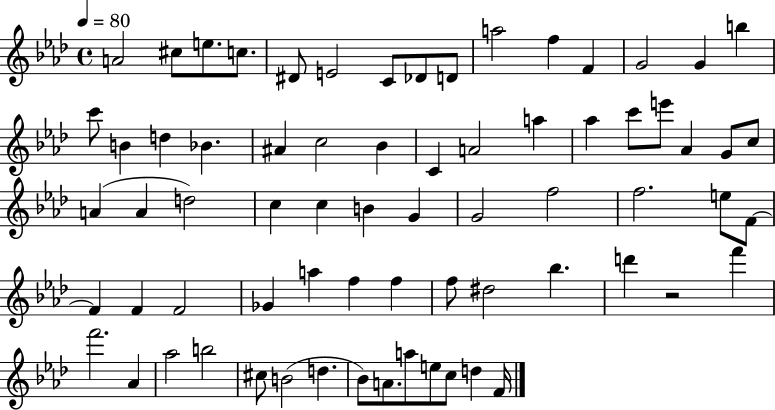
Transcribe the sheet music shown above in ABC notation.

X:1
T:
M:C
L:1/8
Q:1/4=80
K:Ab
=A4 ^c =e3/2 =c3/2 | ^D =E4 C _D =D | =a4 f2 F2 | G4 G2 =b2 |
c' =B2 =d2 _B3 | ^A2 c4 B2 | C2 =A4 =a2 | a2 c' =e' A2 G c |
(=A2 =A2 =d4) | c2 c2 =B2 G2 | G4 f4 | f6 =e F- |
F2 F2 F4 | _G2 =a2 f2 f2 | f ^d4 b3 | =d'2 z4 f'2 |
f'6 A2 | a4 =b4 | ^c (=B4 =d3 | B) =A3/2 =a =e c =d2 F/2 |]